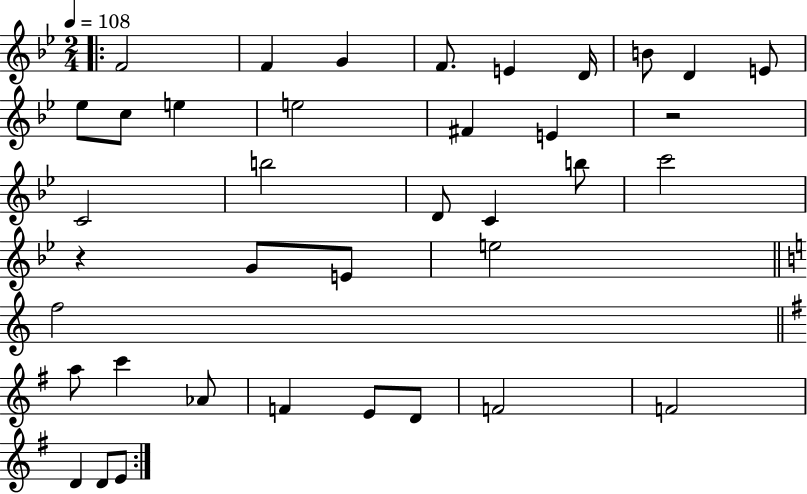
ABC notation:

X:1
T:
M:2/4
L:1/8
Q:1/4=108
K:Bb
|: F4 | F2 G2 | F3/2 =E2 D/2 | =B D2 =E |
e c =e2 | =e4 | ^F2 =E2 | z4 |
C4 | =b4 | D C2 =b | c'4 |
z2 G =E | =e4 ||
K:Am
f4 ||
K:Em
a c'2 _A | =F2 E D | =F4 | =F4 |
D2 D E :|